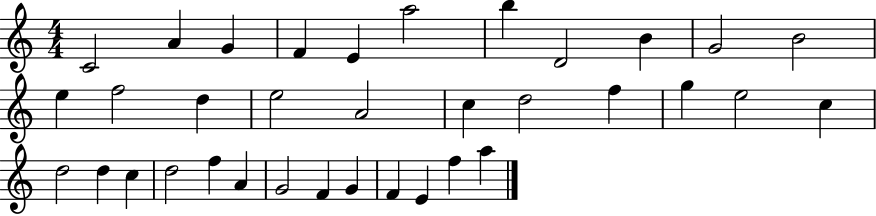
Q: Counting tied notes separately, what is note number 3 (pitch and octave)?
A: G4